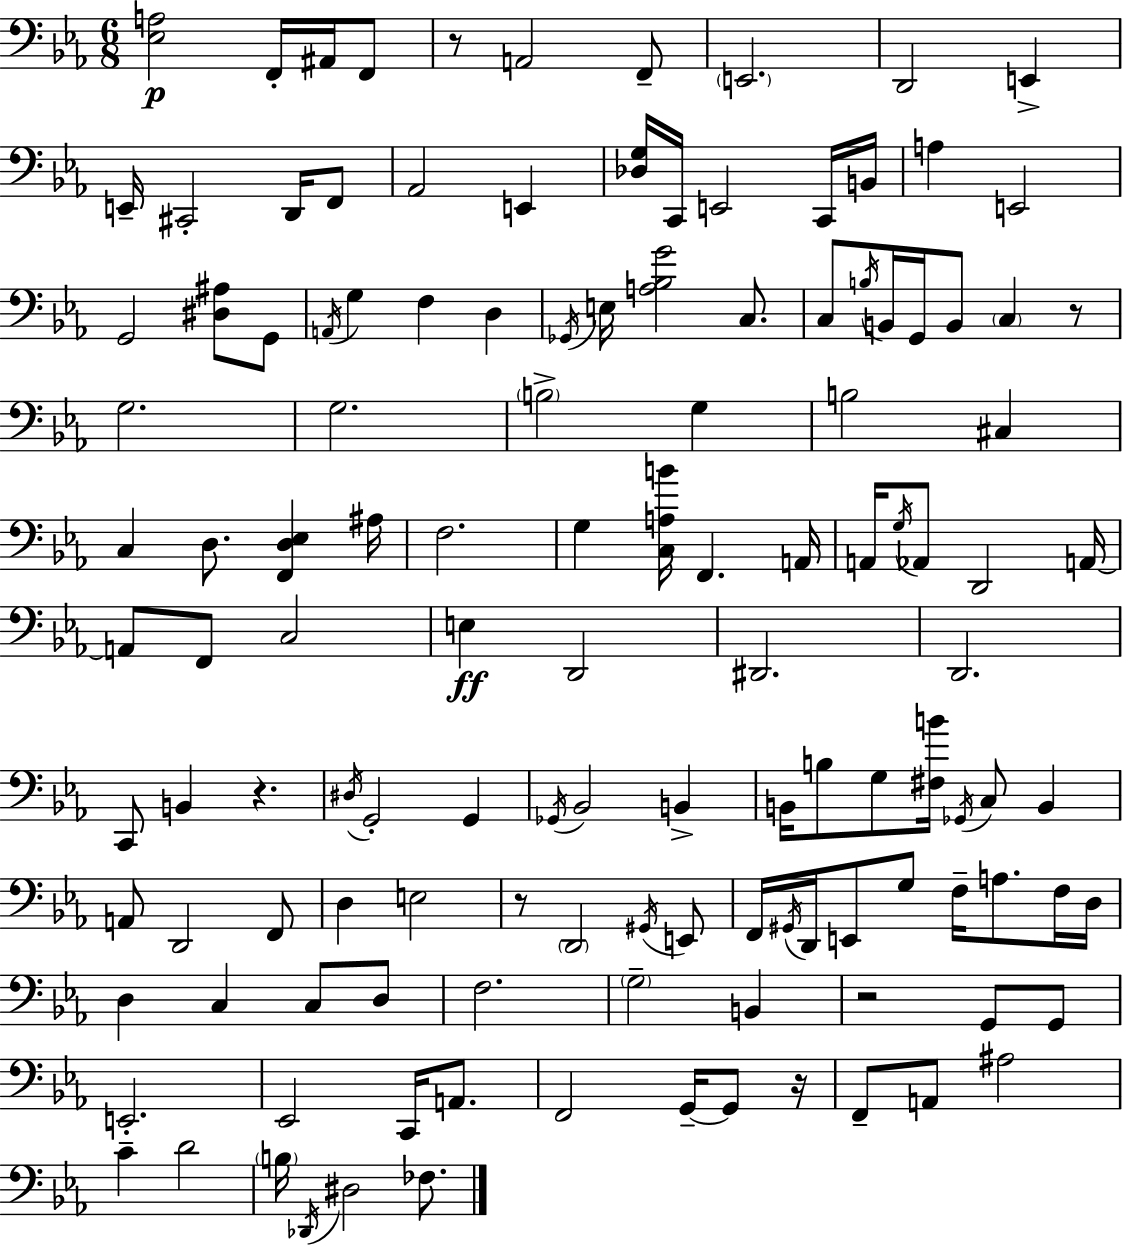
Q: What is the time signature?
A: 6/8